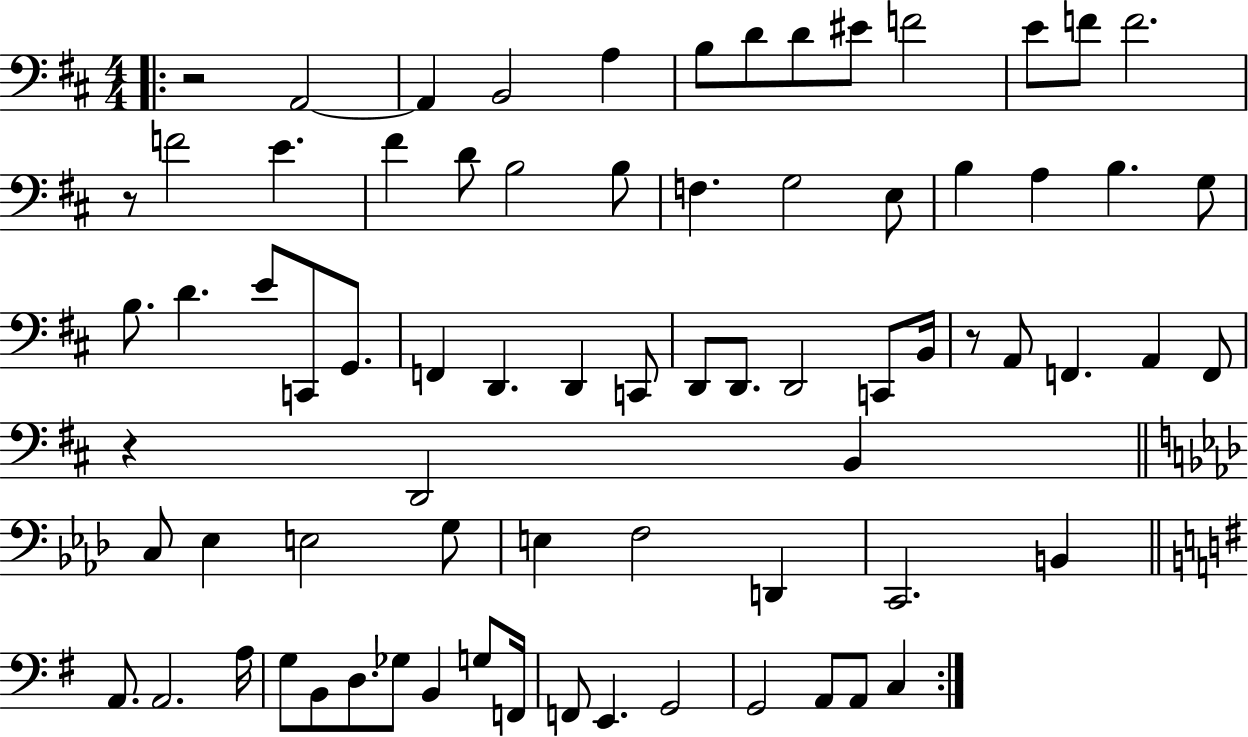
X:1
T:
M:4/4
L:1/8
K:D clef=bass
|: z4 A,,4- | A,,2 B,,4 A,2 | B, D D ^E =F4 | E =F =F6 |
z =F4 E3 | F2 D B,4 B, | =F,3 G,4 E, | B,2 A,2 B,3 G, |
B,3/2 D3 E =C,, G,,3/2 | =F,,2 D,,3 D,,2 =C,, | D,, D,,3/2 D,,4 =C,, B,,/2 | z A,, =F,,3 A,,2 =F,, |
z2 D,,4 B,,2 ||
K:Ab clef=bass
C, E,2 =E,4 G, | =E,2 F,4 =D,,2 | C,,6 =B,,2 ||
K:G clef=bass
A,,3/2 A,,6 A,/2 | G, B,, D,3/2 _G, B,,2 =G, =F,,/2 | =F,, E,,3 G,,4 | G,,4 A,, A,, C,2 :|